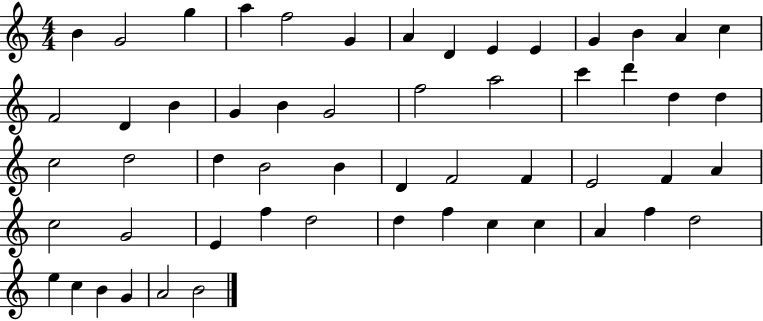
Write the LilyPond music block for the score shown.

{
  \clef treble
  \numericTimeSignature
  \time 4/4
  \key c \major
  b'4 g'2 g''4 | a''4 f''2 g'4 | a'4 d'4 e'4 e'4 | g'4 b'4 a'4 c''4 | \break f'2 d'4 b'4 | g'4 b'4 g'2 | f''2 a''2 | c'''4 d'''4 d''4 d''4 | \break c''2 d''2 | d''4 b'2 b'4 | d'4 f'2 f'4 | e'2 f'4 a'4 | \break c''2 g'2 | e'4 f''4 d''2 | d''4 f''4 c''4 c''4 | a'4 f''4 d''2 | \break e''4 c''4 b'4 g'4 | a'2 b'2 | \bar "|."
}